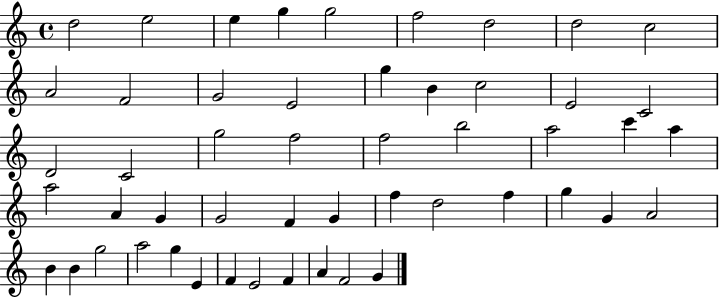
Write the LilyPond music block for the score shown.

{
  \clef treble
  \time 4/4
  \defaultTimeSignature
  \key c \major
  d''2 e''2 | e''4 g''4 g''2 | f''2 d''2 | d''2 c''2 | \break a'2 f'2 | g'2 e'2 | g''4 b'4 c''2 | e'2 c'2 | \break d'2 c'2 | g''2 f''2 | f''2 b''2 | a''2 c'''4 a''4 | \break a''2 a'4 g'4 | g'2 f'4 g'4 | f''4 d''2 f''4 | g''4 g'4 a'2 | \break b'4 b'4 g''2 | a''2 g''4 e'4 | f'4 e'2 f'4 | a'4 f'2 g'4 | \break \bar "|."
}